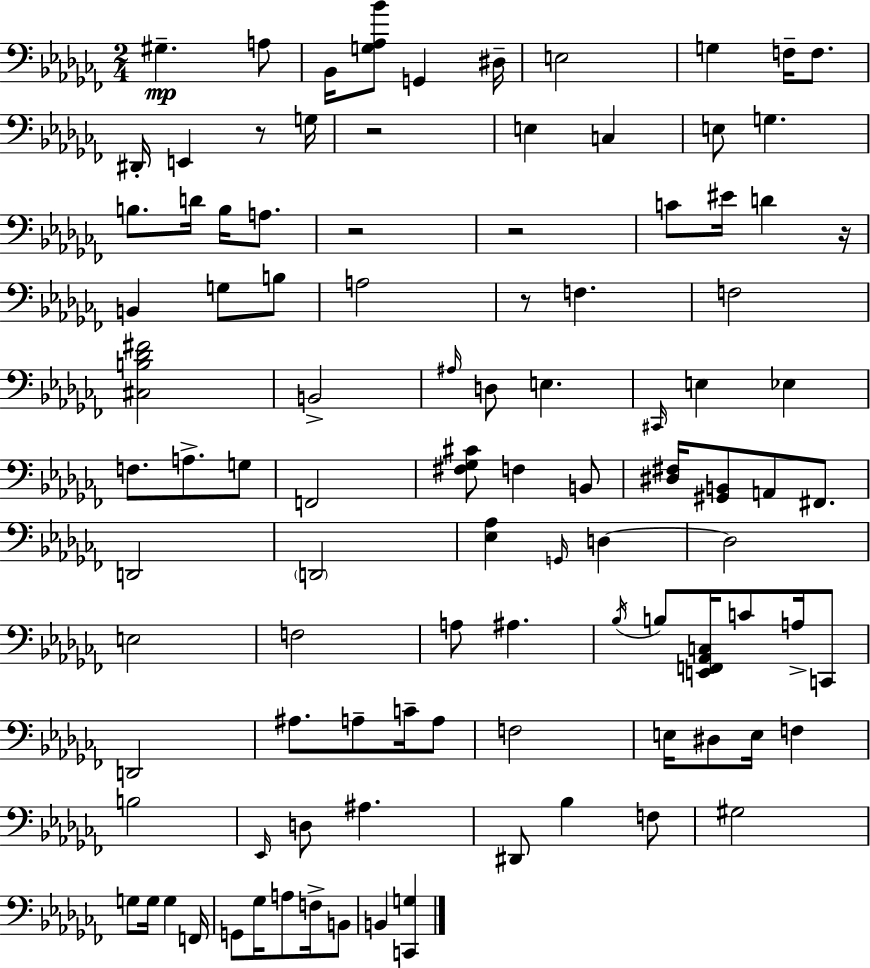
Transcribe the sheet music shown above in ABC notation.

X:1
T:
M:2/4
L:1/8
K:Abm clef=bass
!mp!!tenuto!^G,3 =A, | B,,/2 [=G,A,B] =G,,2 !tenuto!^D,/2 | =E,4 | =G,2 !tenuto!=F,/2 =F,3/2 |
.^D,,/2 =E,,2 z =G,/2 | z4 | =E,2 =C,2 | =E, =G,3 |
=B,3/2 =D/2 =B,/2 =A,3/2 | z4 | z4 | =C ^E/2 =D2 z/2 |
=B,,2 =G, =B, | =A,4 | z =F,3 | =F,4 |
[^C,=B,D^F]4 | !accent!=B,,4 | {^A,/2} =D, =E,3 | {^C,,/2} =E,2 _E,2 |
=F,3/2 !accent!=A,3/2 =G, | =F,,4 | [^F,G,^C] =F,2 =B,, | [^D,^F,]/2 [^G,,=B,,] =A,, ^F,,3/2 |
=D,,4 | =D,,4 | [E,A,]2 {=G,,/2} =D,2- | =D,4 |
=E,4 | =F,4 | =A, ^A,3 | {/B,/2} =B, [=E,,=F,,A,,=C,]/2 =C !accent!=A,/2 =C,, |
=D,,4 | ^A,3/2 !tenuto!=A, !tenuto!=C/2 =A, | =F,4 | =E,/2 ^D, =E,/2 =F,2 |
=B,4 | {E,,/2} =D, ^A,3 | ^D,, B,2 =F, | ^G,4 |
=G, =G,/2 =G,2 =F,,/2 | =G,, _G,/2 =A, !accent!=F,/2 =B,, | =B,,2 [=C,,=G,]2 |]